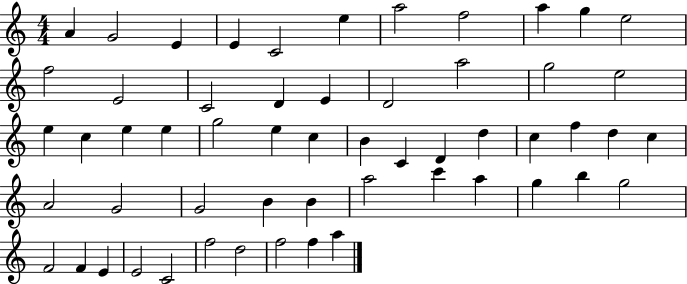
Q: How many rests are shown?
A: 0